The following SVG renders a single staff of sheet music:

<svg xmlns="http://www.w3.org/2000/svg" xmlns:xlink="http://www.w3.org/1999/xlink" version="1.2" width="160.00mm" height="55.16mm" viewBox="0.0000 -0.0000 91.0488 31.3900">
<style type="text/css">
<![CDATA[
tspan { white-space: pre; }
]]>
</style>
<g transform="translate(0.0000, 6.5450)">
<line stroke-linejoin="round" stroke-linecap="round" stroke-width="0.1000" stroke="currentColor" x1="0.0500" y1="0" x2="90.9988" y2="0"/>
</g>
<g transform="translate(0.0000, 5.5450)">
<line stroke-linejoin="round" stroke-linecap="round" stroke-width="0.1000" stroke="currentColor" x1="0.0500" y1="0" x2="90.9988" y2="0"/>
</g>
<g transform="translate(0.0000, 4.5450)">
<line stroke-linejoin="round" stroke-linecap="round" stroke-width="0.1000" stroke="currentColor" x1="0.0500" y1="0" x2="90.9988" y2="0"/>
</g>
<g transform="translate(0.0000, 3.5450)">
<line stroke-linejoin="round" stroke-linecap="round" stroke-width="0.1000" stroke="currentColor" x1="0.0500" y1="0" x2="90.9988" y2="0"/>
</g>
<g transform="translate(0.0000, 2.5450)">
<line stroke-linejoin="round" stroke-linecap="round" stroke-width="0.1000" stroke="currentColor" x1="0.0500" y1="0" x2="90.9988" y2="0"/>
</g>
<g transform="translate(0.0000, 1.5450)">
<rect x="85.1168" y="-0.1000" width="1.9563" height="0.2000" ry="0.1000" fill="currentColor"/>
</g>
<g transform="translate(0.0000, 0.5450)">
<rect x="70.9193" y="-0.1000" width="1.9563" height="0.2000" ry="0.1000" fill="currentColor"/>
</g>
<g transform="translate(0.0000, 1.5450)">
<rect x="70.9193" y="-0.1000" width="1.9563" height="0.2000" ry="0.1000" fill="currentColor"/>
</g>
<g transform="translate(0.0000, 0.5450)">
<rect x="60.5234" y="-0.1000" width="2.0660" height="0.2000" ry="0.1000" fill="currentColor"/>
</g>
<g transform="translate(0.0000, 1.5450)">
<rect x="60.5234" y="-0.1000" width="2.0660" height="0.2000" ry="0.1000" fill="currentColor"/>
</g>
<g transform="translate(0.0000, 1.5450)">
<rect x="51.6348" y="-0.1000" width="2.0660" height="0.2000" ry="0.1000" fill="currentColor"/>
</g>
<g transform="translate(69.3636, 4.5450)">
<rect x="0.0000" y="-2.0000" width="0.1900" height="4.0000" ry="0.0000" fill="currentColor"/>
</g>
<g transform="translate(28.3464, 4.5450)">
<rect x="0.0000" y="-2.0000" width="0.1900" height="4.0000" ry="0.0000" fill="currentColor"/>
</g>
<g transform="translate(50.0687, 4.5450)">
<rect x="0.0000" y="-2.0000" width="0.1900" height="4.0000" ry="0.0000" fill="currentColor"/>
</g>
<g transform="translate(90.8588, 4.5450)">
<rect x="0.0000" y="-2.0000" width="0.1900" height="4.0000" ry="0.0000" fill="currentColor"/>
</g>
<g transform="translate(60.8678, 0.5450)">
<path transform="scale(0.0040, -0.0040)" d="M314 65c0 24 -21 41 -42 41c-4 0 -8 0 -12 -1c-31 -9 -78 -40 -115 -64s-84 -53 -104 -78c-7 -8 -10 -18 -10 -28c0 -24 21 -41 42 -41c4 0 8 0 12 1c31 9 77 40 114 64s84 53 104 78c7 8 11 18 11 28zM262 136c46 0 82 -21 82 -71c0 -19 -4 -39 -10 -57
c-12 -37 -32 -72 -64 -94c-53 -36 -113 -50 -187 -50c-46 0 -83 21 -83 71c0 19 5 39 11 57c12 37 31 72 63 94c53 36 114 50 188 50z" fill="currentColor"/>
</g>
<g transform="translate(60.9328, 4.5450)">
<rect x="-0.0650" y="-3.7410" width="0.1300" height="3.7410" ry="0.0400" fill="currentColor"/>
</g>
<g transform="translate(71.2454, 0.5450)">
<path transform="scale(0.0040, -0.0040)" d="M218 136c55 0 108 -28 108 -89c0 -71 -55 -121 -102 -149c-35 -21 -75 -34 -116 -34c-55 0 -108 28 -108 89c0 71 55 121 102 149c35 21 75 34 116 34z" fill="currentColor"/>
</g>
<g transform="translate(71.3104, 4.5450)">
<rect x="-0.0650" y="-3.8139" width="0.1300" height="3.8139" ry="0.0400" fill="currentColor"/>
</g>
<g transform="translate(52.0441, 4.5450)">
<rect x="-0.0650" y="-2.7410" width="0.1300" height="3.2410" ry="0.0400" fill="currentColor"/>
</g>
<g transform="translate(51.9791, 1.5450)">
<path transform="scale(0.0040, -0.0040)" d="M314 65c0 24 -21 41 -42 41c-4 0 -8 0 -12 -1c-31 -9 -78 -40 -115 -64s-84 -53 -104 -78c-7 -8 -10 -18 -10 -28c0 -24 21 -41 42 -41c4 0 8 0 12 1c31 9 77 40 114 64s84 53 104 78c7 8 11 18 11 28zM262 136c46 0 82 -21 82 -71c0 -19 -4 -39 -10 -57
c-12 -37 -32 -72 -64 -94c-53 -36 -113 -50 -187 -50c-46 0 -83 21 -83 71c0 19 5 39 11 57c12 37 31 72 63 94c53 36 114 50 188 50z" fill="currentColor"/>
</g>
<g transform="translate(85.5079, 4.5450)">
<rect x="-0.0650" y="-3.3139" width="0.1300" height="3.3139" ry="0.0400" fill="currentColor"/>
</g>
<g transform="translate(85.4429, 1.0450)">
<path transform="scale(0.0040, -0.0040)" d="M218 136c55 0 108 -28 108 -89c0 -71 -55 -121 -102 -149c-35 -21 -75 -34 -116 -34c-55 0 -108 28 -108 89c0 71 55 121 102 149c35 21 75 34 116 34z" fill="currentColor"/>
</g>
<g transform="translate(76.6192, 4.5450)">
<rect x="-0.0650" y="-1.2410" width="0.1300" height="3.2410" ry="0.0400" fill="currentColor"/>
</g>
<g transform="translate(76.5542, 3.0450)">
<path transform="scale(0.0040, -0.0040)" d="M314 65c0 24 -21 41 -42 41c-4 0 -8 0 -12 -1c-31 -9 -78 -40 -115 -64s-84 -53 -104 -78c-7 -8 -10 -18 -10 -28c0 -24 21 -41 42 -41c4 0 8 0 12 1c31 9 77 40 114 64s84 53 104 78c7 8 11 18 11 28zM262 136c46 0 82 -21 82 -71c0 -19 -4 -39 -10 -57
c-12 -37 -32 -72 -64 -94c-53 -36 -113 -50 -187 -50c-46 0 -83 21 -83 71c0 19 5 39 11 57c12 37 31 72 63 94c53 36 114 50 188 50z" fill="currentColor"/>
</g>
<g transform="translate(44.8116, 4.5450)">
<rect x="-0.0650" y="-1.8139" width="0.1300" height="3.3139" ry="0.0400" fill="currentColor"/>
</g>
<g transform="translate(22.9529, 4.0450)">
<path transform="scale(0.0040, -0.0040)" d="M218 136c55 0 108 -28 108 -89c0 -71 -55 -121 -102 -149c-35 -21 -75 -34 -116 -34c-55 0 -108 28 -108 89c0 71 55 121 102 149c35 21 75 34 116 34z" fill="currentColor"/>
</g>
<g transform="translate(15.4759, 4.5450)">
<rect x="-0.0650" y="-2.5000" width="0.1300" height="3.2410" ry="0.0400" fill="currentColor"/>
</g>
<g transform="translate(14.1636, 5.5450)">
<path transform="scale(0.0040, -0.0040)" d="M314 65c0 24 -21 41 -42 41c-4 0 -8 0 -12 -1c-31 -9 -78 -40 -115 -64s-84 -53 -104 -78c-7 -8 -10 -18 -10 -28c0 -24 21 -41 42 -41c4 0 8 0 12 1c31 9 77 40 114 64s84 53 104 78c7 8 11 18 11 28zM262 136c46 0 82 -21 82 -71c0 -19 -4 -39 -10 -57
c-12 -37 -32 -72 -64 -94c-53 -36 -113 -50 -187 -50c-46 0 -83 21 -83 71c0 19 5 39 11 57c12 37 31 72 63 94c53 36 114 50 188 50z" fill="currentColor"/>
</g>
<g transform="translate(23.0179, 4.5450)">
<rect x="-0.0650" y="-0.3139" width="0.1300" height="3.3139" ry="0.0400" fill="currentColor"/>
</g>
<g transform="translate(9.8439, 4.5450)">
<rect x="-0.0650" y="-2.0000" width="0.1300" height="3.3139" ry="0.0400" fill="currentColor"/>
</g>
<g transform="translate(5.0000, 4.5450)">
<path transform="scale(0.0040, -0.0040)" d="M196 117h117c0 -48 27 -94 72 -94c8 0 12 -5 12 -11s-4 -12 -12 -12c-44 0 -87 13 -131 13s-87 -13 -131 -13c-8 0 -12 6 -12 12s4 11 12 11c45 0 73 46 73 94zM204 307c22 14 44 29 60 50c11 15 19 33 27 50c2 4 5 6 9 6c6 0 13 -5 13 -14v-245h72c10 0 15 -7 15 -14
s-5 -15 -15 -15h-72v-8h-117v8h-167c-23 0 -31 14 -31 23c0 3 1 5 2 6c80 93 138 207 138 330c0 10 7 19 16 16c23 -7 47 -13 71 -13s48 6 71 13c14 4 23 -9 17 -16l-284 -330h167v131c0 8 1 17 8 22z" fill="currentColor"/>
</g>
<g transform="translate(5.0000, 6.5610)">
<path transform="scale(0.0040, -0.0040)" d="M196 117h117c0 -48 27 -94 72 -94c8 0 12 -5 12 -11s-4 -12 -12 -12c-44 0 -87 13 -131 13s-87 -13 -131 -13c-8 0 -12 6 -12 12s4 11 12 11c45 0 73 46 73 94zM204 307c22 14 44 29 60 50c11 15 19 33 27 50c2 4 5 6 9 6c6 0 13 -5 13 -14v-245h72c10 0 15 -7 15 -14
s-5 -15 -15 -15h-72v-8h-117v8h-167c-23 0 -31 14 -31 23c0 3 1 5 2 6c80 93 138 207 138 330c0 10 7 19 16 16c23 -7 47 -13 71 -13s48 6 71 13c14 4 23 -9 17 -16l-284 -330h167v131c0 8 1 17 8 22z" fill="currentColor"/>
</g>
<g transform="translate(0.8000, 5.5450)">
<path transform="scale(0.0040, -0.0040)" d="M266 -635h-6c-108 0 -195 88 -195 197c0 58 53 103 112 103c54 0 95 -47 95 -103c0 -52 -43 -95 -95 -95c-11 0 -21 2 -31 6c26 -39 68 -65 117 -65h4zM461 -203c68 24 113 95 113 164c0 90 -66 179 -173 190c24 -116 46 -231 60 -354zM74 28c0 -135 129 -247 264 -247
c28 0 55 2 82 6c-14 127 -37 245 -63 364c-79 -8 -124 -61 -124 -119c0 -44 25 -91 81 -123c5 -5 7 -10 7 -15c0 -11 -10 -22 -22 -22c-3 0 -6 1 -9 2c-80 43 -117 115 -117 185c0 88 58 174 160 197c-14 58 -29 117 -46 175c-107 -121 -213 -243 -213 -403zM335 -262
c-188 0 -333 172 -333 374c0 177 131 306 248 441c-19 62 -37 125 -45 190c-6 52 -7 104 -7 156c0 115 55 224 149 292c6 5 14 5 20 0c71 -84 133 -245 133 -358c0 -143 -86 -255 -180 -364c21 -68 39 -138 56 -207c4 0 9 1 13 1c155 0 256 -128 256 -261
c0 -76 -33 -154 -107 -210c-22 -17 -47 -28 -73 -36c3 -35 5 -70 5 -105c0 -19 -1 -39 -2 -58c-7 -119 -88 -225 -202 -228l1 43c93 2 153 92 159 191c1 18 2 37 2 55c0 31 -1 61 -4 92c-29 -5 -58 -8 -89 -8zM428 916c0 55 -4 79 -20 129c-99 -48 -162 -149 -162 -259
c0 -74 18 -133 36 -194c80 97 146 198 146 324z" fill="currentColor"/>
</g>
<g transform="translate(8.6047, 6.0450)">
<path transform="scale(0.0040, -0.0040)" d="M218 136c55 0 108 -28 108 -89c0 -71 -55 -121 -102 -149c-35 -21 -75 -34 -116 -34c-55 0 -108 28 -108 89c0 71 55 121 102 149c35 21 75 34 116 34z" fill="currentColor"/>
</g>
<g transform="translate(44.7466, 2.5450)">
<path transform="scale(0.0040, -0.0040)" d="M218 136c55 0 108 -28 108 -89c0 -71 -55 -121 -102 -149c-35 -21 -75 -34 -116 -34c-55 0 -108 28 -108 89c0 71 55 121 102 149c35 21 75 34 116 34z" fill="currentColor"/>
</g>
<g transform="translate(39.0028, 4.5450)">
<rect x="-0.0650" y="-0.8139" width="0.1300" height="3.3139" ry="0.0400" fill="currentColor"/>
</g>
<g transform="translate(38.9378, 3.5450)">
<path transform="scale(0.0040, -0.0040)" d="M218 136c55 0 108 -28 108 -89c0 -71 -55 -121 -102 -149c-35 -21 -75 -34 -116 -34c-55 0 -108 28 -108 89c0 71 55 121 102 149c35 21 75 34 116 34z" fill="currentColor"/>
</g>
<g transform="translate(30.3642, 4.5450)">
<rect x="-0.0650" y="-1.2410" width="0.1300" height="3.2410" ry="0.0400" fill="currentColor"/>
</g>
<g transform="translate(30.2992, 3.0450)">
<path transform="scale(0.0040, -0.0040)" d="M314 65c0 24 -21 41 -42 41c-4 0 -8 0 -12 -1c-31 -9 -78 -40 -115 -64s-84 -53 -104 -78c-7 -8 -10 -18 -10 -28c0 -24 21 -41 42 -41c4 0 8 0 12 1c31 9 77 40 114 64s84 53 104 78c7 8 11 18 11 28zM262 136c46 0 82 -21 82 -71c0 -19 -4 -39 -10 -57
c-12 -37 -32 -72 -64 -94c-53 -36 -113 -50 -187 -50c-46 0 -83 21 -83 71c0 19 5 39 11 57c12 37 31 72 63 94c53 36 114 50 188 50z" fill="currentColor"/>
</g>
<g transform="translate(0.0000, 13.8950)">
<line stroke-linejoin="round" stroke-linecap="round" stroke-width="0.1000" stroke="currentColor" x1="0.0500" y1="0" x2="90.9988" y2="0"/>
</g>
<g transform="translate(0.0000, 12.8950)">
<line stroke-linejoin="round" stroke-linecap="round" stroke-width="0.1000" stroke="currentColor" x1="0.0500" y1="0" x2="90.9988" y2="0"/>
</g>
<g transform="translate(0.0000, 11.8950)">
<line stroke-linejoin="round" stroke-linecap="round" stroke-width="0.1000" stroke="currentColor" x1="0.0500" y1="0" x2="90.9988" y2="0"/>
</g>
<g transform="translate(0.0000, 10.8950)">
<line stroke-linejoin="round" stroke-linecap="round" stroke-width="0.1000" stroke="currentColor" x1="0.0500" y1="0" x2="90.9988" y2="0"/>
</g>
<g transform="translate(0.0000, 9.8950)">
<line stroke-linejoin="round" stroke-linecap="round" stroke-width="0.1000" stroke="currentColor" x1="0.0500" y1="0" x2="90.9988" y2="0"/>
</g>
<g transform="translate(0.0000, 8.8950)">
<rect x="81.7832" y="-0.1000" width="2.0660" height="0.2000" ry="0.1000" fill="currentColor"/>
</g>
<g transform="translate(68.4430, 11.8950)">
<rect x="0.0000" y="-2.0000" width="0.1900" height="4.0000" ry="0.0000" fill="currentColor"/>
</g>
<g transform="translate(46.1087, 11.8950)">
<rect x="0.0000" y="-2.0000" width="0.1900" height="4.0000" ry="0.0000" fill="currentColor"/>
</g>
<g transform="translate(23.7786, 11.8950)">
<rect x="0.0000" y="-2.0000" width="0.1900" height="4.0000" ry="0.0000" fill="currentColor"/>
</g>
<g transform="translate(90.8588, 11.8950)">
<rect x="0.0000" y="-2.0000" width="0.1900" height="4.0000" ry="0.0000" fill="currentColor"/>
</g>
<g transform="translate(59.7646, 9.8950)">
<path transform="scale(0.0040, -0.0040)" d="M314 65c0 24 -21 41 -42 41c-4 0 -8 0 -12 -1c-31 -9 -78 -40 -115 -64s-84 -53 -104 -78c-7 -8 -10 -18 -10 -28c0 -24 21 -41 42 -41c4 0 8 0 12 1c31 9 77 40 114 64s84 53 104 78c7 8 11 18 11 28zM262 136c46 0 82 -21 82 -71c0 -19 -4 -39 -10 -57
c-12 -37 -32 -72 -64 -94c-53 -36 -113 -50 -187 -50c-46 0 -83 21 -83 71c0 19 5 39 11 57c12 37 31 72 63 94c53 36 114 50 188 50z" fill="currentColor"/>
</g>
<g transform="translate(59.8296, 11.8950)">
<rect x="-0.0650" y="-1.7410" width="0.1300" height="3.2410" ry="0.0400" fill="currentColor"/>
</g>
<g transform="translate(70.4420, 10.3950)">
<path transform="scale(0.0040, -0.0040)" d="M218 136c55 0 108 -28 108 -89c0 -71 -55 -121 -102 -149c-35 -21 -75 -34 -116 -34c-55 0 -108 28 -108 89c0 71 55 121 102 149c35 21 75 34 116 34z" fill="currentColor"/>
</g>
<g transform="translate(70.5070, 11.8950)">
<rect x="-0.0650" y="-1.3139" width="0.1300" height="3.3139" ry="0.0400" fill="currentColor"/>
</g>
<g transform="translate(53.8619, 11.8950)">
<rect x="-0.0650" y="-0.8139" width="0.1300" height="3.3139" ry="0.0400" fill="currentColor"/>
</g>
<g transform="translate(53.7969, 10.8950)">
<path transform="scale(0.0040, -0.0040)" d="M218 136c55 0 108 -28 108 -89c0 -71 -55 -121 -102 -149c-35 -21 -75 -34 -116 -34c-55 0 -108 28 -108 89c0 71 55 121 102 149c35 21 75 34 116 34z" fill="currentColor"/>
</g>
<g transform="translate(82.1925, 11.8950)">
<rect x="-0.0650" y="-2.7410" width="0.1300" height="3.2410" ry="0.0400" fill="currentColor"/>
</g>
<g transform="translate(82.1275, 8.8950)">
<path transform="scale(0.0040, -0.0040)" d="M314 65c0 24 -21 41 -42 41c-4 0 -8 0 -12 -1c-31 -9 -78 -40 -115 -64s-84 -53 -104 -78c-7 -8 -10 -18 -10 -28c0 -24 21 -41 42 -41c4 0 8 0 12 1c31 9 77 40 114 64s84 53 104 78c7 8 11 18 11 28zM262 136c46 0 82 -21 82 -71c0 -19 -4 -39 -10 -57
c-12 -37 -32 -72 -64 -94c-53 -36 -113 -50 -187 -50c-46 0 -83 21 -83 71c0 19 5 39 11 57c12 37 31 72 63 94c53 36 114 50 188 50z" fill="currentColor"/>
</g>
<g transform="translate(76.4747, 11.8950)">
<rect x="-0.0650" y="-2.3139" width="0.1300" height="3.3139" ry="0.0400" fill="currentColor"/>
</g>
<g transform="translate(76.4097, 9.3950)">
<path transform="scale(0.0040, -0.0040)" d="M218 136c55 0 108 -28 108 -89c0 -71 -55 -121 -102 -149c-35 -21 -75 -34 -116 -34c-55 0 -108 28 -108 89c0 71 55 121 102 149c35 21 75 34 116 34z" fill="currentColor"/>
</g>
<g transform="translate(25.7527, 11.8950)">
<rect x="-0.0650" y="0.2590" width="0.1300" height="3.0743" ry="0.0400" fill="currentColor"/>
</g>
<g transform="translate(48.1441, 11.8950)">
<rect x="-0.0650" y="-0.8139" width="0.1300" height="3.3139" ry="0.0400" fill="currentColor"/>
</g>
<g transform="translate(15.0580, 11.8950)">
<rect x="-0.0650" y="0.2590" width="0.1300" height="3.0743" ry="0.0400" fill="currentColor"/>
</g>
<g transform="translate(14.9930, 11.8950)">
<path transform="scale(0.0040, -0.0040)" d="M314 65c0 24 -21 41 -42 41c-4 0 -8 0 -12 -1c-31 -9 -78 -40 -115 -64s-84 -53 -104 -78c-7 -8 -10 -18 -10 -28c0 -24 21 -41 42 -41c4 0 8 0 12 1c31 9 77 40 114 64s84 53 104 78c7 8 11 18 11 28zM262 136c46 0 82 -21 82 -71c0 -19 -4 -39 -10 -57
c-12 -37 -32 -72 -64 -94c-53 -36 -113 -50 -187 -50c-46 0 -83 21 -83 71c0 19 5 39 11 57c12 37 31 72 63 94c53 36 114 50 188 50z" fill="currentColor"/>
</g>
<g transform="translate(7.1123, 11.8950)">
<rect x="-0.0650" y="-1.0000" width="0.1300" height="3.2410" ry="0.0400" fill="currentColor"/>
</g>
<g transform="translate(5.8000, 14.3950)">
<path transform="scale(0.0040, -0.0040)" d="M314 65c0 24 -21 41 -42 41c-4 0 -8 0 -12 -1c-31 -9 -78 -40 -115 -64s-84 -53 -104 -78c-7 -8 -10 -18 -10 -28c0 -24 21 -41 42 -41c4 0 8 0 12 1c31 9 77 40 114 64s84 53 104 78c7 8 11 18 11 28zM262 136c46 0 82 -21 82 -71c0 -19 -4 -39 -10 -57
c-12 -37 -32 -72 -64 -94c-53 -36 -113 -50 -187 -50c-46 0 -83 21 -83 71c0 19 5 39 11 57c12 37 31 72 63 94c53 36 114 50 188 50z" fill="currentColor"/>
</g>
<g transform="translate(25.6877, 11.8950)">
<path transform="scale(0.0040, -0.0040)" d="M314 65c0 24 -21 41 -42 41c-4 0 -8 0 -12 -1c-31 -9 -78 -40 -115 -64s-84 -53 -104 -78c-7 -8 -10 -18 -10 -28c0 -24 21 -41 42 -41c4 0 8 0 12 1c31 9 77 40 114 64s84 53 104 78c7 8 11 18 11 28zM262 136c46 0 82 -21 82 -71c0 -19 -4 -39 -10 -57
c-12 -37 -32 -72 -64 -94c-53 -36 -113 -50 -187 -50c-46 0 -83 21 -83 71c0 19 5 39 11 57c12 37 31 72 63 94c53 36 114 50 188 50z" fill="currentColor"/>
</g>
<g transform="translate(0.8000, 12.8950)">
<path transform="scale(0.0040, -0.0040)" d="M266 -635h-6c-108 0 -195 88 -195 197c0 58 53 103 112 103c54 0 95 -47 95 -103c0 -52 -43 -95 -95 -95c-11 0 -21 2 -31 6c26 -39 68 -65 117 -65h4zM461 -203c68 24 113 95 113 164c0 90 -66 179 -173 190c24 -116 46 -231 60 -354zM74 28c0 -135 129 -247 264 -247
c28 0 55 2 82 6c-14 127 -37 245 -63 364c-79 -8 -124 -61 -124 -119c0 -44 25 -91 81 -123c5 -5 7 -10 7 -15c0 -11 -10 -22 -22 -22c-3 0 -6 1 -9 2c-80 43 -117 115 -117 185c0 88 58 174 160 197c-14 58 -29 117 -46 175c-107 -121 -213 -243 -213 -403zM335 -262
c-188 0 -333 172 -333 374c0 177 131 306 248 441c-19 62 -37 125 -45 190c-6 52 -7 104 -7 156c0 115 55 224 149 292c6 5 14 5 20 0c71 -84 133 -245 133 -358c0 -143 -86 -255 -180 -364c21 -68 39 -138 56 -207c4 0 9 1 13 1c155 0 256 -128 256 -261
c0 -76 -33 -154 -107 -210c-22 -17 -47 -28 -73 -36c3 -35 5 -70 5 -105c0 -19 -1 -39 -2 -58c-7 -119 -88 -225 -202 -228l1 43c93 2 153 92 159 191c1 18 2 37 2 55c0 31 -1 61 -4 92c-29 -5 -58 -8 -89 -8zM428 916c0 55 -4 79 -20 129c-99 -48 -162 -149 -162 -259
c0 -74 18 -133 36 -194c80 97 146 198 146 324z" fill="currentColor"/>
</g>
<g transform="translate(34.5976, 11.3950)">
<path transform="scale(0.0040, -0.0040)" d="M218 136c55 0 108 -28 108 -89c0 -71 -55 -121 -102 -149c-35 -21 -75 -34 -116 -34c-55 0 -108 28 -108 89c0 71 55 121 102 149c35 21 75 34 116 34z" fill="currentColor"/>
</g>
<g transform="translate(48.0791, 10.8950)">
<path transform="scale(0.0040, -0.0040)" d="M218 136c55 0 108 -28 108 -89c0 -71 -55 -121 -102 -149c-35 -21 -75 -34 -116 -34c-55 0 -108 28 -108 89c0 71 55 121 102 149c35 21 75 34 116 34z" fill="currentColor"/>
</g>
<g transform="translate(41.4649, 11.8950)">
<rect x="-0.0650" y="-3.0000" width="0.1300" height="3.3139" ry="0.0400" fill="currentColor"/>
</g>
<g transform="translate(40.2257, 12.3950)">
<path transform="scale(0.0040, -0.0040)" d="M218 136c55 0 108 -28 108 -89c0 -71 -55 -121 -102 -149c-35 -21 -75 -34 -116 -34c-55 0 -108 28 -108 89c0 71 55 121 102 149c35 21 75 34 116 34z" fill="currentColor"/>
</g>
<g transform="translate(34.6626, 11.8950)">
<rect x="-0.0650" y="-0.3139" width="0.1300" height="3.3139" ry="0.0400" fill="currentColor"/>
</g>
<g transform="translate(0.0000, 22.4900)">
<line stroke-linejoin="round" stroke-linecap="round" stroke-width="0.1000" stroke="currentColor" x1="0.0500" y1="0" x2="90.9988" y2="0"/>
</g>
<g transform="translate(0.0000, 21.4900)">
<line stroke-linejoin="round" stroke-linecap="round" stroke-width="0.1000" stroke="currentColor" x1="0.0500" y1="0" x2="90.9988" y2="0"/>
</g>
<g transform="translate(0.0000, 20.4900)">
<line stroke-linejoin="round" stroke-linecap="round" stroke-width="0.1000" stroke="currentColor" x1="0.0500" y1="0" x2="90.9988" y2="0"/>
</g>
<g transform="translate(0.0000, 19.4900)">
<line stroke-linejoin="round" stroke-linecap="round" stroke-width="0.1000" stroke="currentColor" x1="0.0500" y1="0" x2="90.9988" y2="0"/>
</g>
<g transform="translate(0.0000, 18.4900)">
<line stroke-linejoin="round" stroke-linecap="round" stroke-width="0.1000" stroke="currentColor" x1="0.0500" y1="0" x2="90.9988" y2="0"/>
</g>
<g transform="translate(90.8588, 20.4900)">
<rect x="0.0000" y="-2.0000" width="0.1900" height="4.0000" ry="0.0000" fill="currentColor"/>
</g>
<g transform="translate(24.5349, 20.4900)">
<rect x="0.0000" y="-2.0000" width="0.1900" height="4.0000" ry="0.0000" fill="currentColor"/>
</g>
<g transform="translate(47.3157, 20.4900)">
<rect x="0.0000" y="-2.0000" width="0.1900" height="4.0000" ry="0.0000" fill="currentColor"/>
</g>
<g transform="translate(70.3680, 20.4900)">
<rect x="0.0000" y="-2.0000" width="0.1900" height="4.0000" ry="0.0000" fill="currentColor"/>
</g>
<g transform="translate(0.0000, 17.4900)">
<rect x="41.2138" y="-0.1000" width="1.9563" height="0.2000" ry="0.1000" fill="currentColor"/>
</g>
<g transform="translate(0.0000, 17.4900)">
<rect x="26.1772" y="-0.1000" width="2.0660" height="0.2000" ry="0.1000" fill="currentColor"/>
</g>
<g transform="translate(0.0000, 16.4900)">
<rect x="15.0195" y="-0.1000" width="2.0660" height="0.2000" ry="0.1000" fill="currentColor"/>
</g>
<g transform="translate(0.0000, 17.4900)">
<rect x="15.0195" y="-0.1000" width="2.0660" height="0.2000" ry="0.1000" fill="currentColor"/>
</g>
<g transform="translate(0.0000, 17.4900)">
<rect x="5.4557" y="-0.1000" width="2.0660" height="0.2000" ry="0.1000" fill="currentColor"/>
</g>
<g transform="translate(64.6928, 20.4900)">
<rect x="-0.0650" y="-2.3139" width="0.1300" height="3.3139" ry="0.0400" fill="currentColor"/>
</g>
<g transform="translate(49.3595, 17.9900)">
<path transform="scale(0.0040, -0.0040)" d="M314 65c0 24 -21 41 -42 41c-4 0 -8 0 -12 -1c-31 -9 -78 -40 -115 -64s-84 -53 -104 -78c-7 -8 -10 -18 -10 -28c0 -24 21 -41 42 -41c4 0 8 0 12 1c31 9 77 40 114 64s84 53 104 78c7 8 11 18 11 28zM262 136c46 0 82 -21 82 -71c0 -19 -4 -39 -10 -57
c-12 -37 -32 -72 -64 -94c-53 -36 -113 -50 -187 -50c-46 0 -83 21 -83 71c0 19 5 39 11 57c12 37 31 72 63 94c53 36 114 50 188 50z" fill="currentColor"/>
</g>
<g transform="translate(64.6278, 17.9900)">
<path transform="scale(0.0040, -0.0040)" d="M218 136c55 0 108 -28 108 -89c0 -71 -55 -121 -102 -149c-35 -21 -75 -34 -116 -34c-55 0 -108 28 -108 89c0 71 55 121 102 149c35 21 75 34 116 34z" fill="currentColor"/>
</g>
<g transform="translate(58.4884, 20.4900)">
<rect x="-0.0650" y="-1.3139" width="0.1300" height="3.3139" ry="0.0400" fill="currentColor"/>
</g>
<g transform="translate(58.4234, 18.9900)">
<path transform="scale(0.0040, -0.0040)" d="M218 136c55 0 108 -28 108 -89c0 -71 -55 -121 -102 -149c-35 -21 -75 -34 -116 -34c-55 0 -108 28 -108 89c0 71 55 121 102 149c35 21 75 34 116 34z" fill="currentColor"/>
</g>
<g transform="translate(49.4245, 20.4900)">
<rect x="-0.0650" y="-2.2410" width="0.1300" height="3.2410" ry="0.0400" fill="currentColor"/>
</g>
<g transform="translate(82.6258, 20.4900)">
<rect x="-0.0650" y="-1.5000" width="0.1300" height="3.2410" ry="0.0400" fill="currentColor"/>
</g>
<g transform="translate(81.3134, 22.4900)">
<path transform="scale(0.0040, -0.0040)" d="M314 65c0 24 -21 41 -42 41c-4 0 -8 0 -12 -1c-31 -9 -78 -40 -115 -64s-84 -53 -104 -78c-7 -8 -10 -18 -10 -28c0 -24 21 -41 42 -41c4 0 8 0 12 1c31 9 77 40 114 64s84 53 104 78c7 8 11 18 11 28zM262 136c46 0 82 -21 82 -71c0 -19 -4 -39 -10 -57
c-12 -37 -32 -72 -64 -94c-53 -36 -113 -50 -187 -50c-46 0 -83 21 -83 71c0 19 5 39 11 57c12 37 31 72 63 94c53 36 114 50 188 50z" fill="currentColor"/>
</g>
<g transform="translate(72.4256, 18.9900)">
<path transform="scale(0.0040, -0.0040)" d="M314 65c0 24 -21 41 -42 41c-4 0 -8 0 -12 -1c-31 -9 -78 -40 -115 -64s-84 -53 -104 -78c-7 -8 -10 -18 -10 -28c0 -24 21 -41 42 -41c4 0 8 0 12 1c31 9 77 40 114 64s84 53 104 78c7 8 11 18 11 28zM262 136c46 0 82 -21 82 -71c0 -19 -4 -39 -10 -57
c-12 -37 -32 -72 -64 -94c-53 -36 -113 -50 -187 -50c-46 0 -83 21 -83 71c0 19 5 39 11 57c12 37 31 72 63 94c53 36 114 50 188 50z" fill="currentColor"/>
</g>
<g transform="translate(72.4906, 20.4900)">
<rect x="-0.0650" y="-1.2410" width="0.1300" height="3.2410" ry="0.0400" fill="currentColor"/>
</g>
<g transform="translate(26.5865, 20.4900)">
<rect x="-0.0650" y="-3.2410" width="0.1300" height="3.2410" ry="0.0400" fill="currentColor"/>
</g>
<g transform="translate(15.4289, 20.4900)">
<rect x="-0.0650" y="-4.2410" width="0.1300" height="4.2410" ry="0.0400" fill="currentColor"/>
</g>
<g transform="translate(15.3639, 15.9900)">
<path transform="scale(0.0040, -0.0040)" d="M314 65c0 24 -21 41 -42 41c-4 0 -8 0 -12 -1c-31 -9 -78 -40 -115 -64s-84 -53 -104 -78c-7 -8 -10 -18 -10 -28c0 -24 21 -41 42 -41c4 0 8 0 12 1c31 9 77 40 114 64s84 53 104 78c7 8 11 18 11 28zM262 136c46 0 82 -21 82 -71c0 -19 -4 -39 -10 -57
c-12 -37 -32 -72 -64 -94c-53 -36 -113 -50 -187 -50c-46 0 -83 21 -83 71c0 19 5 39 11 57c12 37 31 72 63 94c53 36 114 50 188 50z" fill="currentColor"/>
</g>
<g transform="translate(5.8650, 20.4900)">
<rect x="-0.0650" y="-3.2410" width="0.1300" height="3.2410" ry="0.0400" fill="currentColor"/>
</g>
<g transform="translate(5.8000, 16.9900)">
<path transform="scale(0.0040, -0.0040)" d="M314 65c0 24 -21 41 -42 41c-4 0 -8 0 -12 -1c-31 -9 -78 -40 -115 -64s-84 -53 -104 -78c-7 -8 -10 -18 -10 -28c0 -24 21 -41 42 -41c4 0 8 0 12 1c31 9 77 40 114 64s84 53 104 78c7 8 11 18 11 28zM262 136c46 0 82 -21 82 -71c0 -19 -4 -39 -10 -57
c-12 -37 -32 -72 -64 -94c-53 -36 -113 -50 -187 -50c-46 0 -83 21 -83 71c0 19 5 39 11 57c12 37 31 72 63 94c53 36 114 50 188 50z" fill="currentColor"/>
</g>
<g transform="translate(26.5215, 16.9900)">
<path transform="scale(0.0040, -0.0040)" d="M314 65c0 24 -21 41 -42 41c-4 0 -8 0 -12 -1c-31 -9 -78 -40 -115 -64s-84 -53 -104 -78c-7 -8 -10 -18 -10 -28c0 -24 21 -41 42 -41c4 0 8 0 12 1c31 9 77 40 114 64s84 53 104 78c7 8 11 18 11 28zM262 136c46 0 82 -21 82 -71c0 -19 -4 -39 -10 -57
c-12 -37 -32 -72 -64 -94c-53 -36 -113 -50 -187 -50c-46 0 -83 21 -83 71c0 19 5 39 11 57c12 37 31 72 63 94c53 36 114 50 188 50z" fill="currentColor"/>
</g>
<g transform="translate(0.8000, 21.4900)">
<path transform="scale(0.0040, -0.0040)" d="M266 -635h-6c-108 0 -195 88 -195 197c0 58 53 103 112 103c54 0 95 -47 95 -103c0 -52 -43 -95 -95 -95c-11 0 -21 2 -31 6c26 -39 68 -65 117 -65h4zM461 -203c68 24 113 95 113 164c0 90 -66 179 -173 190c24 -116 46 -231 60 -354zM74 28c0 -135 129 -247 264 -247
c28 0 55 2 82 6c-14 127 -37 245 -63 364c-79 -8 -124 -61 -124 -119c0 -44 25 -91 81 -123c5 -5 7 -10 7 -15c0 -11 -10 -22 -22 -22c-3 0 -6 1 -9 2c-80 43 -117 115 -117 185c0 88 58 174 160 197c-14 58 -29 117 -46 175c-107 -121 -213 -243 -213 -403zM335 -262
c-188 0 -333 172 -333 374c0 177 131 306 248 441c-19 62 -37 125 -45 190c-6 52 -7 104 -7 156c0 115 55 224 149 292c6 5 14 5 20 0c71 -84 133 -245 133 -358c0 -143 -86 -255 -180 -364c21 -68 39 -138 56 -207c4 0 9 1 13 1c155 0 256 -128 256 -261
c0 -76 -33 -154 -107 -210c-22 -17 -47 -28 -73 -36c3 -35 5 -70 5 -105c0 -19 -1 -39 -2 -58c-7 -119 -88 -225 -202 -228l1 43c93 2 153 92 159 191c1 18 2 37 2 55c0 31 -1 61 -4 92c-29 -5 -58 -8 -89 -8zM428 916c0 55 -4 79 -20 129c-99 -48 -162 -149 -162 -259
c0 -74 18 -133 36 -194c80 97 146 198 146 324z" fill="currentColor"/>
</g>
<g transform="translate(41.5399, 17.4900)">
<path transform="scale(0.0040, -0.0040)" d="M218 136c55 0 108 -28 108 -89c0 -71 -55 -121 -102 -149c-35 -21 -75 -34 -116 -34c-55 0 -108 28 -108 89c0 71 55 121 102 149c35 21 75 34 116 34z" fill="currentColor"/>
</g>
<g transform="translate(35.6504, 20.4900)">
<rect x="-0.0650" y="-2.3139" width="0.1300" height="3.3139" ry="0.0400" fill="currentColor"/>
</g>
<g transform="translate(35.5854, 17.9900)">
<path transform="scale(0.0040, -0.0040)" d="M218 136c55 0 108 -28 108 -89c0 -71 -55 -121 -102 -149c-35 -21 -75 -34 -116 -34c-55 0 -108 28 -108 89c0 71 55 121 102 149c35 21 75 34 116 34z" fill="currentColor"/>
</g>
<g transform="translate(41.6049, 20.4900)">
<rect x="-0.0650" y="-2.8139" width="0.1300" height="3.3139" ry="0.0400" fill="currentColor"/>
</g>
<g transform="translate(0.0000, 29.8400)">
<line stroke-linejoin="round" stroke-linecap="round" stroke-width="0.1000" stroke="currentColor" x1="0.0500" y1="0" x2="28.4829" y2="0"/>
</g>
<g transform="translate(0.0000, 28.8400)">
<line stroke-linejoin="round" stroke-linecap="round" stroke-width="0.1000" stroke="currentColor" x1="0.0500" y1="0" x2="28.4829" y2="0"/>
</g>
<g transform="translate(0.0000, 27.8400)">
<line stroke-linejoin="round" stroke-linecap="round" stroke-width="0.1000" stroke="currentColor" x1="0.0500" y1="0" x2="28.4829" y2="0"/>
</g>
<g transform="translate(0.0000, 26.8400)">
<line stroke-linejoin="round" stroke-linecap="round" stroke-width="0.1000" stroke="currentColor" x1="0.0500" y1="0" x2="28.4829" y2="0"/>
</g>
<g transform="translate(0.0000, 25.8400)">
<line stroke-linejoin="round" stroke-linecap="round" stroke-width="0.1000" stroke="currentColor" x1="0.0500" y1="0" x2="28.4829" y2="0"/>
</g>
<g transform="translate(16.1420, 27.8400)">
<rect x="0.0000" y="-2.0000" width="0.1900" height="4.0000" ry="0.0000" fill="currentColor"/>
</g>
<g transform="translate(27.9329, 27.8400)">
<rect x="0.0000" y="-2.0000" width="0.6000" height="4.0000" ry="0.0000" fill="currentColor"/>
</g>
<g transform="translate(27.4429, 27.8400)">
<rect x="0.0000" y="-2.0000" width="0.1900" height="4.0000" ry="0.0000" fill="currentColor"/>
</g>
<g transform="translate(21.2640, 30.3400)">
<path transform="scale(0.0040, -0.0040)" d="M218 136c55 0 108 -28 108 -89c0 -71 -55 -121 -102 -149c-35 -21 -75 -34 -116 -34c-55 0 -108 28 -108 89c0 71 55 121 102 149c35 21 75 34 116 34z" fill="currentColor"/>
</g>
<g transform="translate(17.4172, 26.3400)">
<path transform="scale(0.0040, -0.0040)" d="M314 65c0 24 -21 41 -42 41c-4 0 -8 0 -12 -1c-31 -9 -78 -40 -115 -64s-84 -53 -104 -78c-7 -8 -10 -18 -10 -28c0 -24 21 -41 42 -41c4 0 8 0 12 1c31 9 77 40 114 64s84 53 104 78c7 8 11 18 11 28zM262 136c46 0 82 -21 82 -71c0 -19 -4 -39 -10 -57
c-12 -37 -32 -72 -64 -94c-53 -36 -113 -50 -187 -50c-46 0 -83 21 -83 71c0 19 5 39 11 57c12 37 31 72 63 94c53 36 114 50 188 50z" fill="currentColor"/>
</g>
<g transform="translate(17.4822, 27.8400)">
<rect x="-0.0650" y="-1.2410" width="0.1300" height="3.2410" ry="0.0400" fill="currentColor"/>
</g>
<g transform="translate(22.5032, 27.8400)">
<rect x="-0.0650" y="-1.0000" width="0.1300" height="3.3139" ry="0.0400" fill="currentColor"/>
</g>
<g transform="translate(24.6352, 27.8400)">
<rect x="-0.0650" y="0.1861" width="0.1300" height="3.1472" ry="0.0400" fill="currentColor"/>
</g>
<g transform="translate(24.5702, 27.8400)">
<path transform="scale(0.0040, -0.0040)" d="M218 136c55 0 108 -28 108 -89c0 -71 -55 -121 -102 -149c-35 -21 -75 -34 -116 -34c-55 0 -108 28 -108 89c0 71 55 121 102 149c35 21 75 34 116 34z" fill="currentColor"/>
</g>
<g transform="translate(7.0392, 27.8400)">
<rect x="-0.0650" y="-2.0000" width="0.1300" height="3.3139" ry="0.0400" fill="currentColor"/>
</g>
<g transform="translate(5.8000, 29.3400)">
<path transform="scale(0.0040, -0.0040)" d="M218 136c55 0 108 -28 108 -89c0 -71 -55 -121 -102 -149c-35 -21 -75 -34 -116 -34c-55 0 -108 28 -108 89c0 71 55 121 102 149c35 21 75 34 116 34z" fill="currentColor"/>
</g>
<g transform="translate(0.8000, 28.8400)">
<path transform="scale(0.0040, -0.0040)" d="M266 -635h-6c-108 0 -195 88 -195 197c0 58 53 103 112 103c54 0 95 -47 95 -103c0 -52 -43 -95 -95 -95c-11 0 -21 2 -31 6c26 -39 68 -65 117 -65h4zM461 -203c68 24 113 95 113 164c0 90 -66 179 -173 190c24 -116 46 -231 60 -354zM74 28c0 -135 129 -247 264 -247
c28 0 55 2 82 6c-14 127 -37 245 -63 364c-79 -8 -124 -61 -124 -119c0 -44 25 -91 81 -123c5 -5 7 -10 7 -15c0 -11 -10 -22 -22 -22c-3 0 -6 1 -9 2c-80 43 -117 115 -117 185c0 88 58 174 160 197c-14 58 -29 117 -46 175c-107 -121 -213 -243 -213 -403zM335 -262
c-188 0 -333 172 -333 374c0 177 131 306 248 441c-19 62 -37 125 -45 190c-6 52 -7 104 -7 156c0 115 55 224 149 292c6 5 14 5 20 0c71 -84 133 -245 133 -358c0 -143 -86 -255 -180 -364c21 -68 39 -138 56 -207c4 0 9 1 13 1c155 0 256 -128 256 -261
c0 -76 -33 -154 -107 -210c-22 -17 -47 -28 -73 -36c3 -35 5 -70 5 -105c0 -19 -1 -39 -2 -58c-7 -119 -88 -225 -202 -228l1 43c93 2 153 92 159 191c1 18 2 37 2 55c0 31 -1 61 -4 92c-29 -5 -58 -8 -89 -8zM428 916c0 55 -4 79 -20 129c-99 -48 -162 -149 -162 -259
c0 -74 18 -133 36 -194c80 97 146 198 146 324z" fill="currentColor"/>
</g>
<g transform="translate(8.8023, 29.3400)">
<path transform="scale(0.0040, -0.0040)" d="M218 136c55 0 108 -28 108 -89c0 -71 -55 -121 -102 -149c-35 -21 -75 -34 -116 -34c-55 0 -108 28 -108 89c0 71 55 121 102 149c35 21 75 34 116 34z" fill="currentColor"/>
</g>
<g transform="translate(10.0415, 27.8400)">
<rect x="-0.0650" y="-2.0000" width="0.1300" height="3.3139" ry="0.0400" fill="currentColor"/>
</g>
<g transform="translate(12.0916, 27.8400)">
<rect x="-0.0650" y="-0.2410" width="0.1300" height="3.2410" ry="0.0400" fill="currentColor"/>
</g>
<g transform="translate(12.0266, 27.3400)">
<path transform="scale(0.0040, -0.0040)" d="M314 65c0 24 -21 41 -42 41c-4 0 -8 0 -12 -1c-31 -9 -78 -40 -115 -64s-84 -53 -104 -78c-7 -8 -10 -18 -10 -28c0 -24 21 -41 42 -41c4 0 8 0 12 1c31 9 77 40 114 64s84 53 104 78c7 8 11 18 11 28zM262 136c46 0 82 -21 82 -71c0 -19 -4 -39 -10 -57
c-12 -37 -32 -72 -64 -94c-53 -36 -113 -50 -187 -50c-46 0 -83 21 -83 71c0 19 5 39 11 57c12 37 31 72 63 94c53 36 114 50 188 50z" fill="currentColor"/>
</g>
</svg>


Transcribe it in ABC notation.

X:1
T:
M:4/4
L:1/8
K:C
F2 G4 c2 | e4 d2 f2 | a4 c'4 | c'2 e4 b2 |
D4 B4 | B4 c2 A2 | d2 d2 f4 | e2 g2 a4 |
b4 d'4 | b4 g2 a2 | g4 e2 g2 | e4 E4 |
F2 F2 c4 | e4 D2 B2 |]